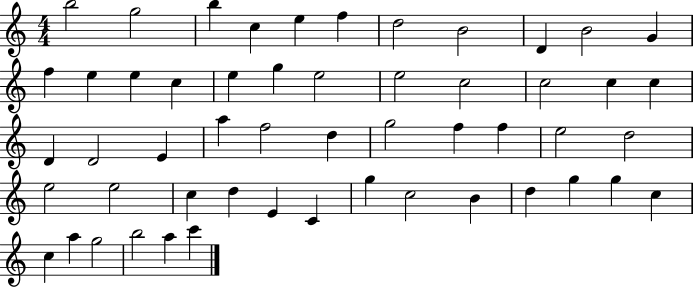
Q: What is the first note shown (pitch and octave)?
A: B5